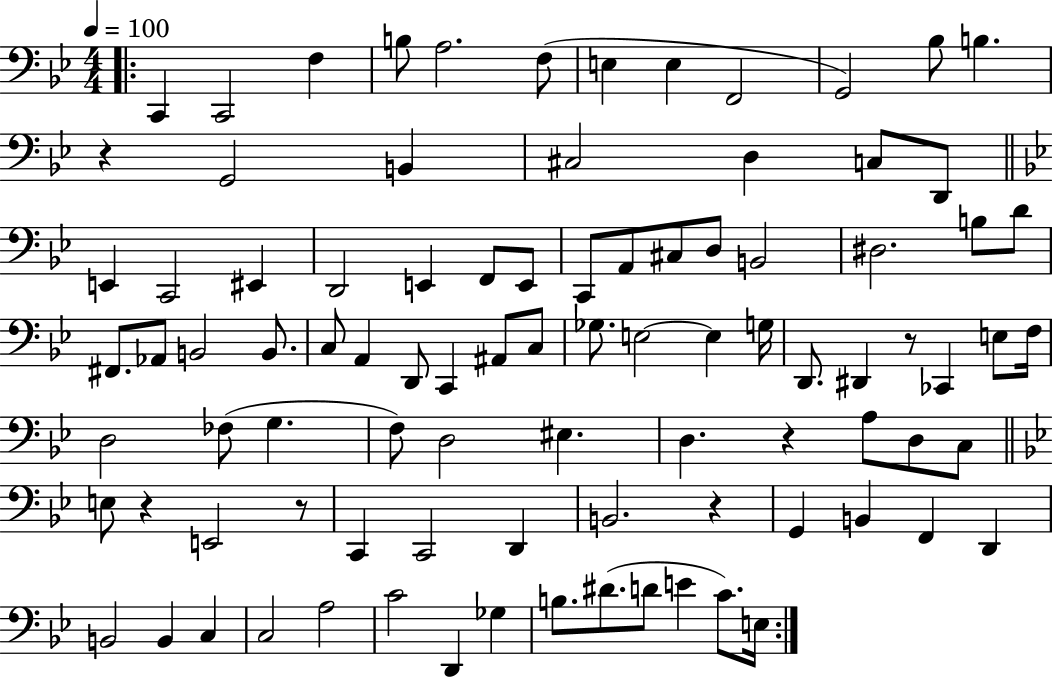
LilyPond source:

{
  \clef bass
  \numericTimeSignature
  \time 4/4
  \key bes \major
  \tempo 4 = 100
  \repeat volta 2 { \bar ".|:" c,4 c,2 f4 | b8 a2. f8( | e4 e4 f,2 | g,2) bes8 b4. | \break r4 g,2 b,4 | cis2 d4 c8 d,8 | \bar "||" \break \key g \minor e,4 c,2 eis,4 | d,2 e,4 f,8 e,8 | c,8 a,8 cis8 d8 b,2 | dis2. b8 d'8 | \break fis,8. aes,8 b,2 b,8. | c8 a,4 d,8 c,4 ais,8 c8 | ges8. e2~ e4 g16 | d,8. dis,4 r8 ces,4 e8 f16 | \break d2 fes8( g4. | f8) d2 eis4. | d4. r4 a8 d8 c8 | \bar "||" \break \key bes \major e8 r4 e,2 r8 | c,4 c,2 d,4 | b,2. r4 | g,4 b,4 f,4 d,4 | \break b,2 b,4 c4 | c2 a2 | c'2 d,4 ges4 | b8. dis'8.( d'8 e'4 c'8.) e16 | \break }
}